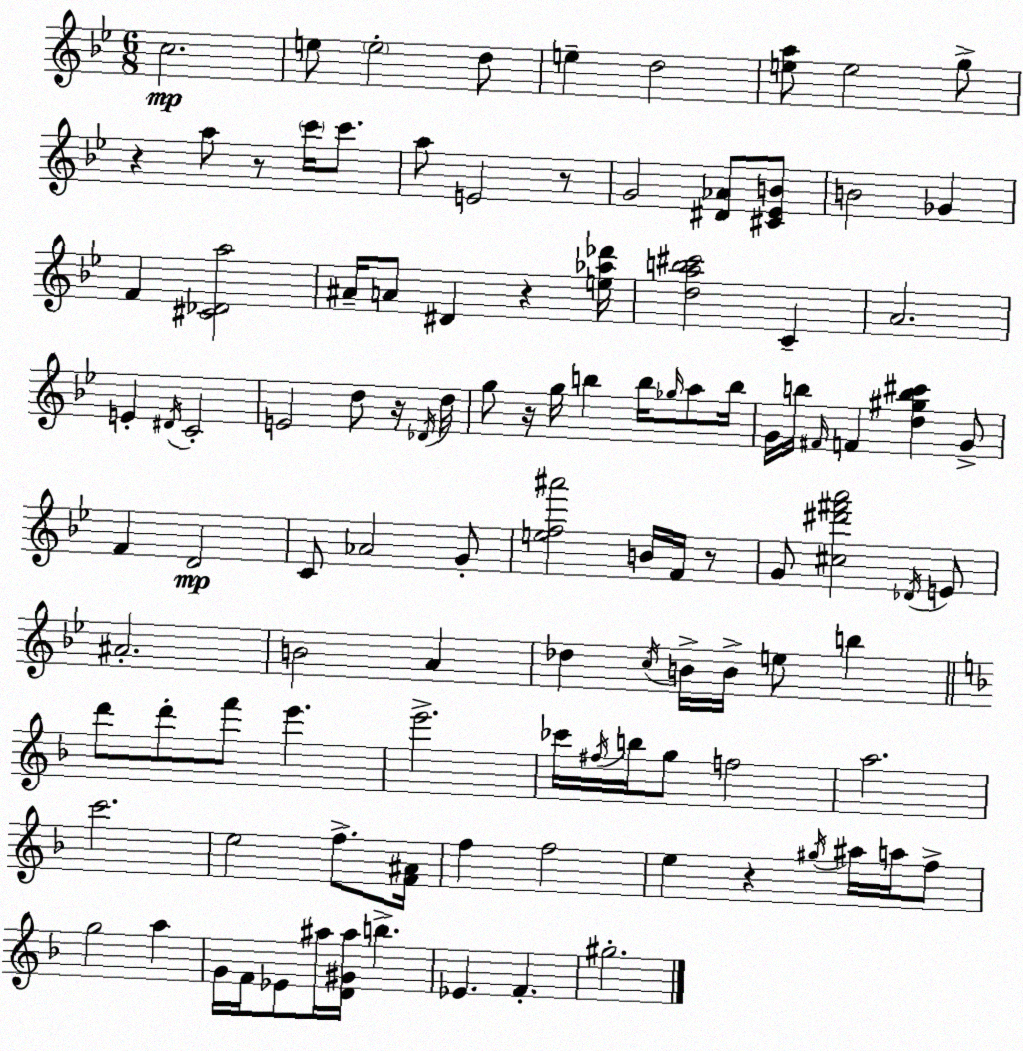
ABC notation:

X:1
T:
M:6/8
L:1/8
K:Bb
!mp!c6 | =e .=e4 d | !tenuto!=e2 d4 | [=ea] =e4 !accent!g |
z2 a z c'/2 c'3/2 | a =E4 z | G4 [^D_A] [^CE=B] | =B4 _G2 |
F2 [^C_Da]4 | !tenuto!^A/2 =A ^D2 z2 [=e_a_d']/2 | [da=b^c']4 !tenuto!=C2 | A6 |
.=E2 {/^D/2} .C4 | =E4 d z/2 {/_D/2} =d/2 | g z/2 g/2 =b2 =b/2 {_g/2} a =b/2 | G/2 =b/2 {^F/2} =F2 [d^g=b^c']2 !accent!=G |
F2 !mp!D4 | C _A4 .G | [=ef^a']4 =B/2 F/2 z | G [^c^d'^f'a']4 {/_D/2} =E |
.^A6 | =B4 A2 | _d2 {/c/2} !accent!=B/2 !accent!=B/2 =e =b2 ||
K:F
d' .d' f' e'3 | !accent!e'6 | _c'/2 {/^f/2} =b/2 g =f4 | a6 |
c'6 | e4 !accent!f3/2 [F^A]/2 | f2 f4 | e2 z2 {/^g/2} ^a/2 =a/2 !accent!f |
g4 a2 | G/2 F/2 _E ^a/2 [D^G^a]/2 !accent!=b3 | _E3 .F3 | .^g6 |]